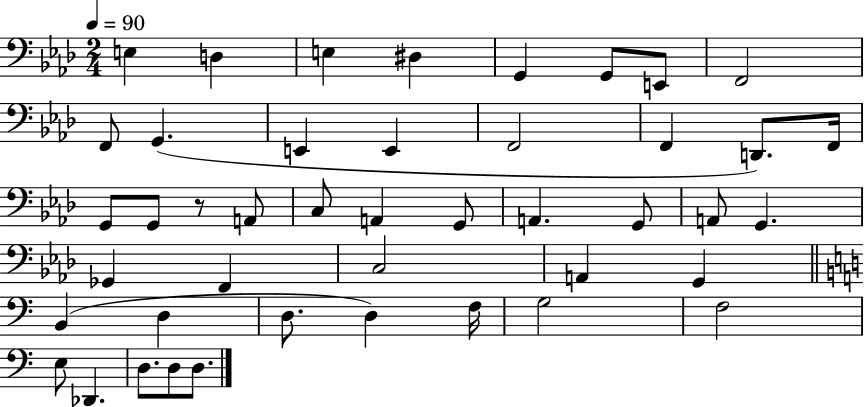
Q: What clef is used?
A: bass